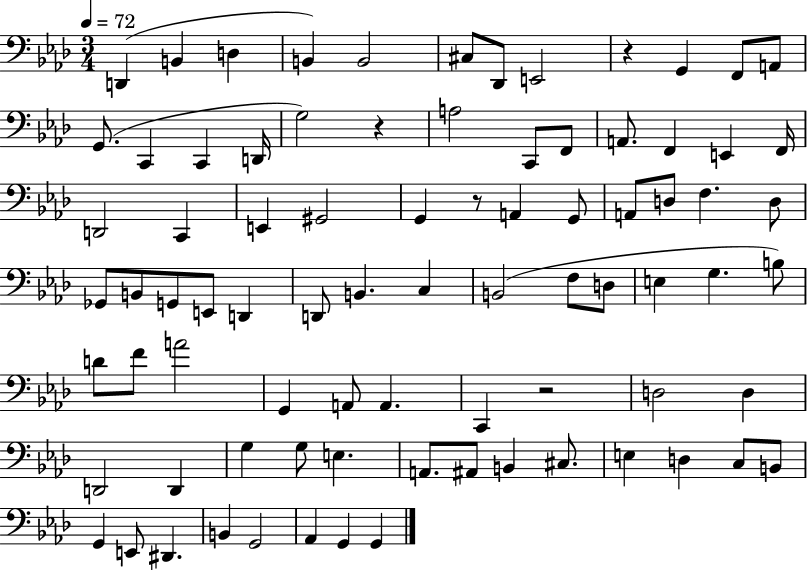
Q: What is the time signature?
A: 3/4